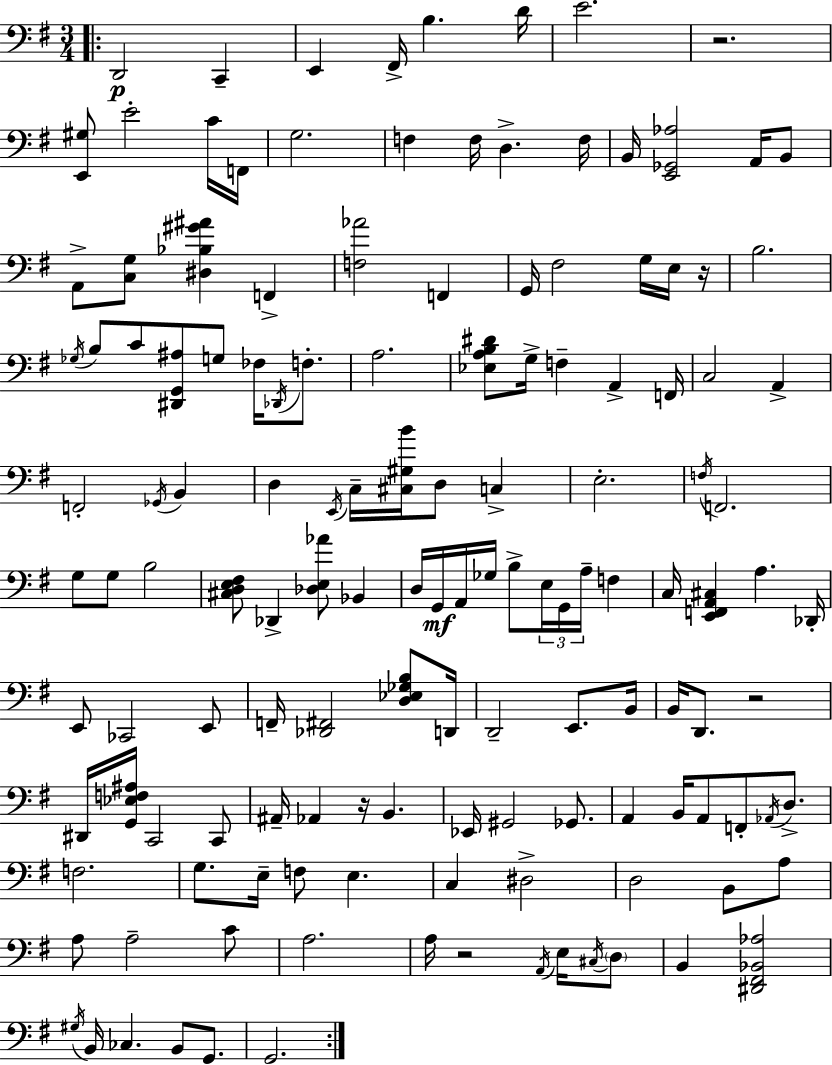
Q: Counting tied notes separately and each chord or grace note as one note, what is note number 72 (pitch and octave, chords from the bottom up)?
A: E3